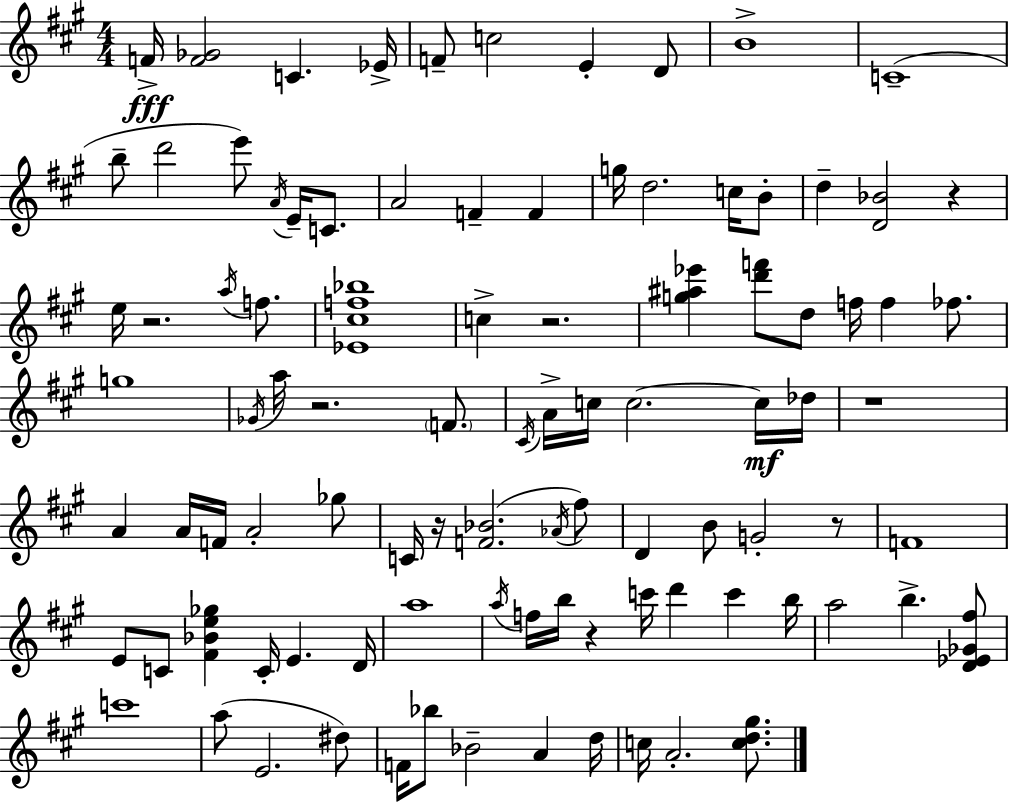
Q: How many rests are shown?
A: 8